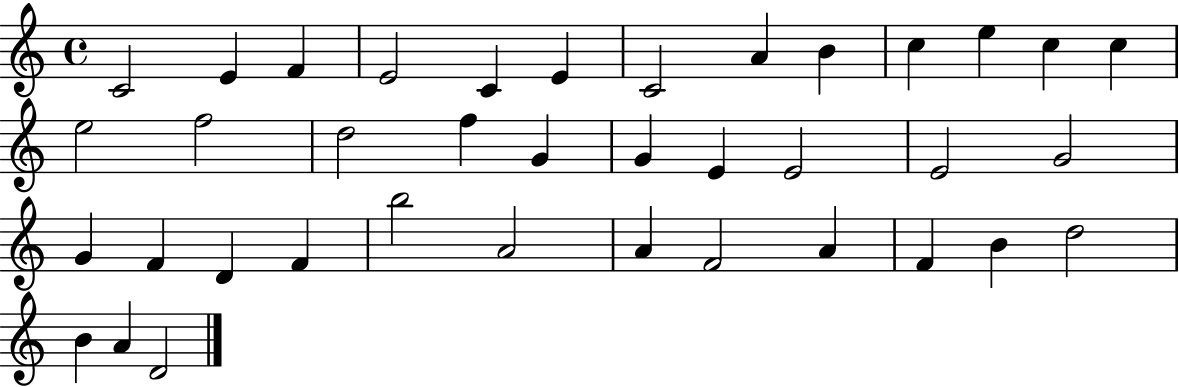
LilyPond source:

{
  \clef treble
  \time 4/4
  \defaultTimeSignature
  \key c \major
  c'2 e'4 f'4 | e'2 c'4 e'4 | c'2 a'4 b'4 | c''4 e''4 c''4 c''4 | \break e''2 f''2 | d''2 f''4 g'4 | g'4 e'4 e'2 | e'2 g'2 | \break g'4 f'4 d'4 f'4 | b''2 a'2 | a'4 f'2 a'4 | f'4 b'4 d''2 | \break b'4 a'4 d'2 | \bar "|."
}